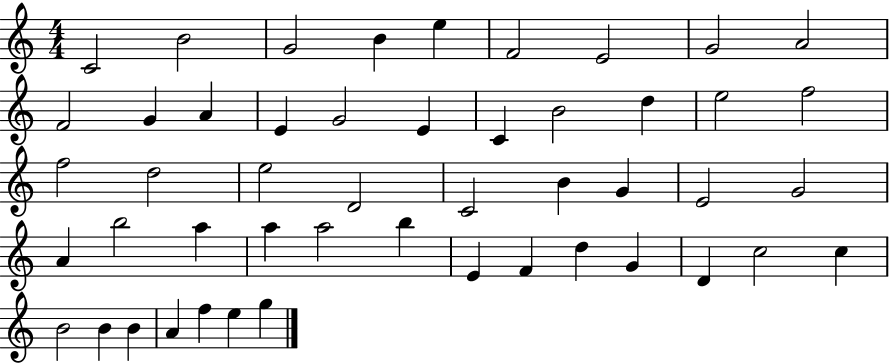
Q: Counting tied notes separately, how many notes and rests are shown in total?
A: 49